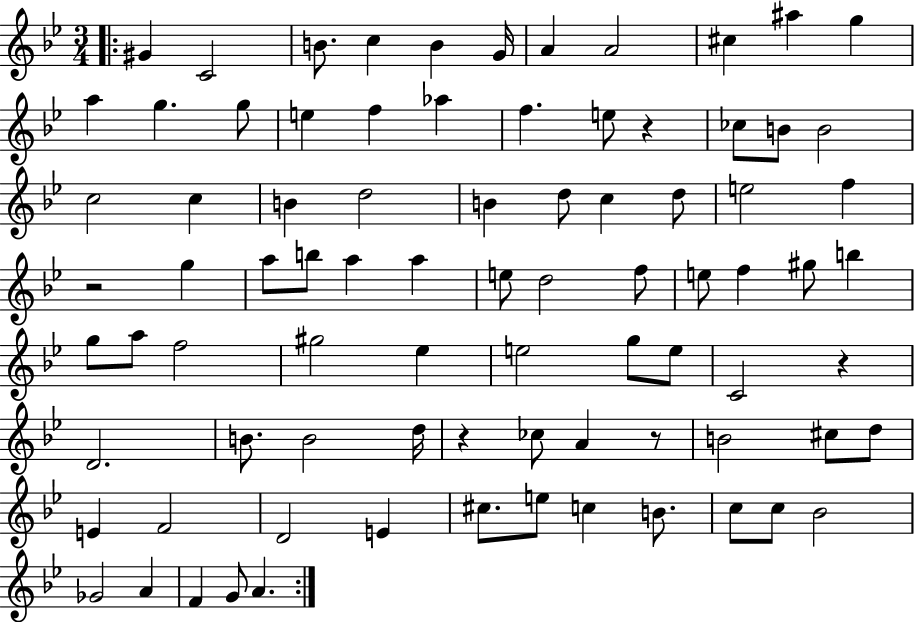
{
  \clef treble
  \numericTimeSignature
  \time 3/4
  \key bes \major
  \repeat volta 2 { \bar ".|:" gis'4 c'2 | b'8. c''4 b'4 g'16 | a'4 a'2 | cis''4 ais''4 g''4 | \break a''4 g''4. g''8 | e''4 f''4 aes''4 | f''4. e''8 r4 | ces''8 b'8 b'2 | \break c''2 c''4 | b'4 d''2 | b'4 d''8 c''4 d''8 | e''2 f''4 | \break r2 g''4 | a''8 b''8 a''4 a''4 | e''8 d''2 f''8 | e''8 f''4 gis''8 b''4 | \break g''8 a''8 f''2 | gis''2 ees''4 | e''2 g''8 e''8 | c'2 r4 | \break d'2. | b'8. b'2 d''16 | r4 ces''8 a'4 r8 | b'2 cis''8 d''8 | \break e'4 f'2 | d'2 e'4 | cis''8. e''8 c''4 b'8. | c''8 c''8 bes'2 | \break ges'2 a'4 | f'4 g'8 a'4. | }
}